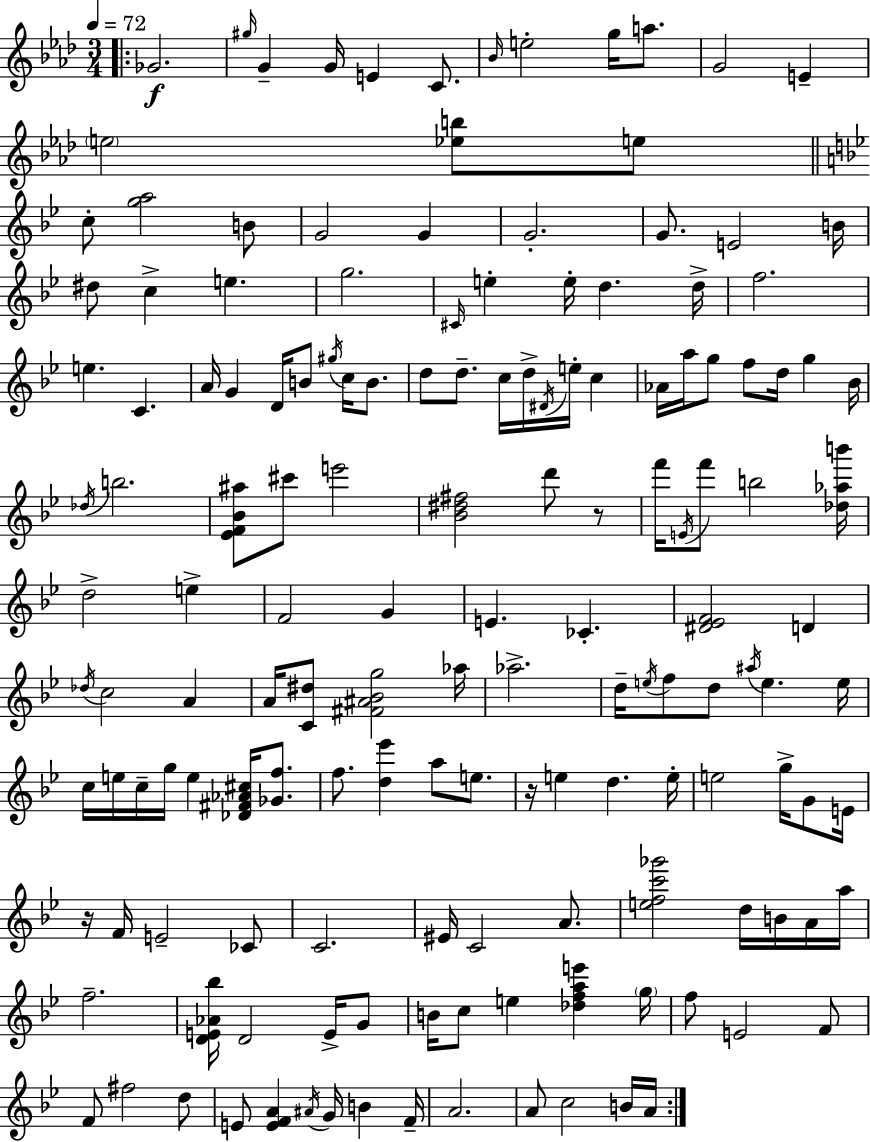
{
  \clef treble
  \numericTimeSignature
  \time 3/4
  \key f \minor
  \tempo 4 = 72
  \repeat volta 2 { \bar ".|:" ges'2.\f | \grace { gis''16 } g'4-- g'16 e'4 c'8. | \grace { bes'16 } e''2-. g''16 a''8. | g'2 e'4-- | \break \parenthesize e''2 <ees'' b''>8 e''8 | \bar "||" \break \key bes \major c''8-. <g'' a''>2 b'8 | g'2 g'4 | g'2.-. | g'8. e'2 b'16 | \break dis''8 c''4-> e''4. | g''2. | \grace { cis'16 } e''4-. e''16-. d''4. d''16-> | f''2. | \break e''4. c'4. | a'16 g'4 d'16 b'8 \acciaccatura { gis''16 } c''16 b'8. | d''8 d''8.-- c''16 d''16-> \acciaccatura { dis'16 } e''16-. c''4 | aes'16 a''16 g''8 f''8 d''16 g''4 bes'16 | \break \acciaccatura { des''16 } b''2. | <ees' f' bes' ais''>8 cis'''8 e'''2 | <bes' dis'' fis''>2 d'''8 r8 | f'''16 \acciaccatura { e'16 } f'''8 b''2 <des'' aes'' b'''>16 | \break d''2-> e''4-> | f'2 g'4 | e'4. ces'4.-. | <dis' ees' f'>2 d'4 | \break \acciaccatura { des''16 } c''2 a'4 | a'16 <c' dis''>8 <fis' ais' bes' g''>2 aes''16 | aes''2.-> | d''16-- \acciaccatura { e''16 } f''8 d''8 \acciaccatura { ais''16 } e''4. e''16 | \break c''16 e''16 c''16-- g''16 e''4 <des' fis' aes' cis''>16 <ges' f''>8. | f''8. <d'' ees'''>4 a''8 e''8. | r16 e''4 d''4. e''16-. | e''2 g''16-> g'8 e'16 | \break r16 f'16 e'2-- ces'8 | c'2. | eis'16 c'2 a'8. | <e'' f'' c''' ges'''>2 d''16 b'16 a'16 a''16 | \break f''2.-- | <d' e' aes' bes''>16 d'2 e'16-> g'8 | b'16 c''8 e''4 <des'' f'' a'' e'''>4 \parenthesize g''16 | f''8 e'2 f'8 | \break f'8 fis''2 d''8 | e'8 <e' f' a'>4 \acciaccatura { ais'16 } g'16 b'4 f'16-- | a'2. | a'8 c''2 b'16 a'16 | \break }
}